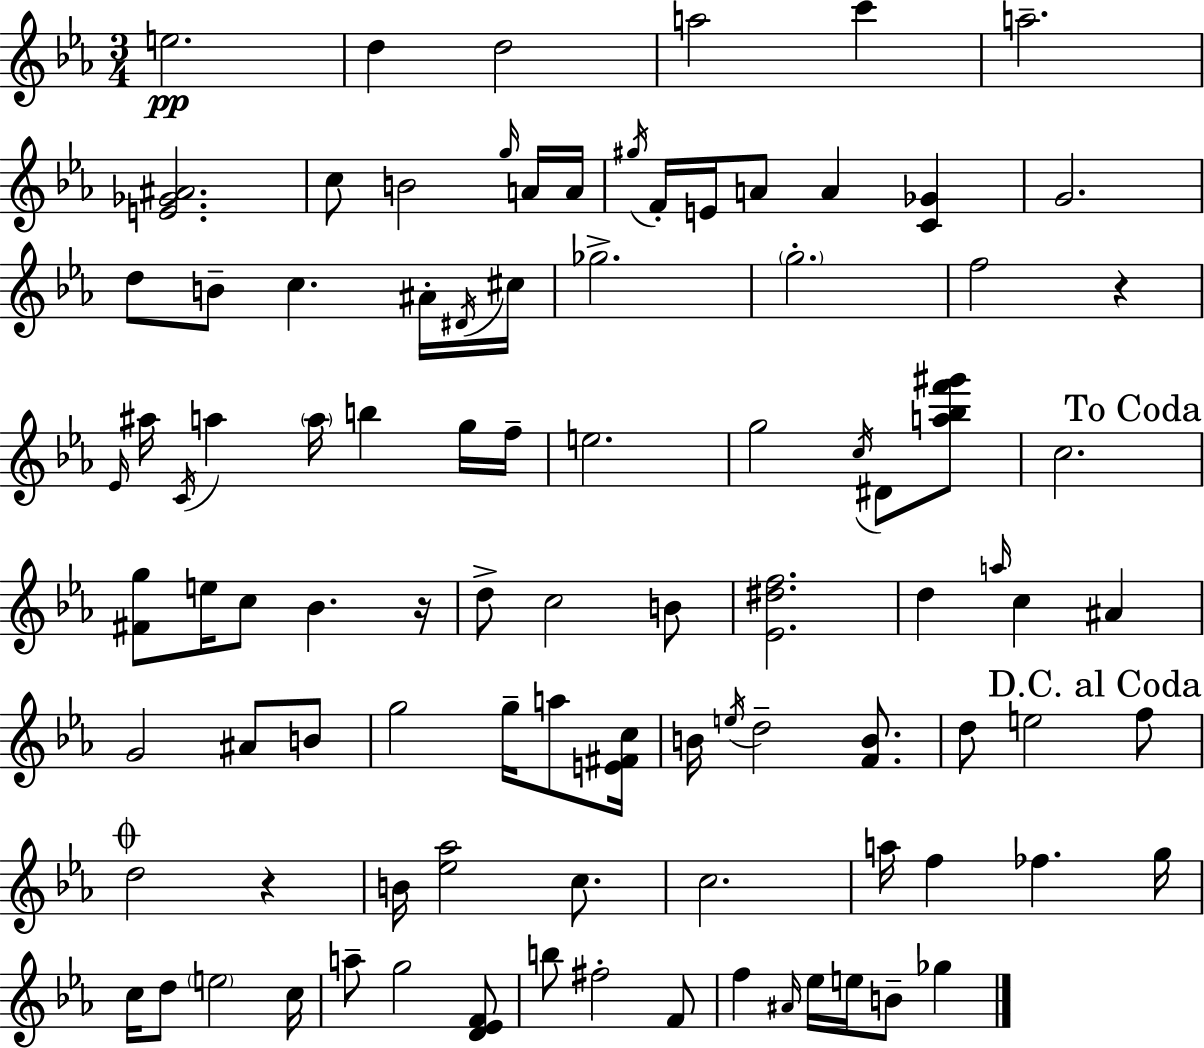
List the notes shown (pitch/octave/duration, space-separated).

E5/h. D5/q D5/h A5/h C6/q A5/h. [E4,Gb4,A#4]/h. C5/e B4/h {G5/s} A4/s A4/s {G#5/s} F4/s E4/s A4/e A4/q [C4,Gb4]/q G4/h. D5/e B4/e C5/q. A#4/s {D#4/s} C#5/s Gb5/h. G5/h. F5/h R/q {Eb4/s} A#5/s {C4/s} A5/q A5/s B5/q G5/s F5/s E5/h. G5/h {C5/s} D#4/e [A5,Bb5,F6,G#6]/e C5/h. [F#4,G5]/e E5/s C5/e Bb4/q. R/s D5/e C5/h B4/e [Eb4,D#5,F5]/h. D5/q {A5/s} C5/q A#4/q G4/h A#4/e B4/e G5/h G5/s A5/e [E4,F#4,C5]/s B4/s {E5/s} D5/h [F4,B4]/e. D5/e E5/h F5/e D5/h R/q B4/s [Eb5,Ab5]/h C5/e. C5/h. A5/s F5/q Fb5/q. G5/s C5/s D5/e E5/h C5/s A5/e G5/h [D4,Eb4,F4]/e B5/e F#5/h F4/e F5/q {A#4/s} Eb5/s E5/s B4/e Gb5/q